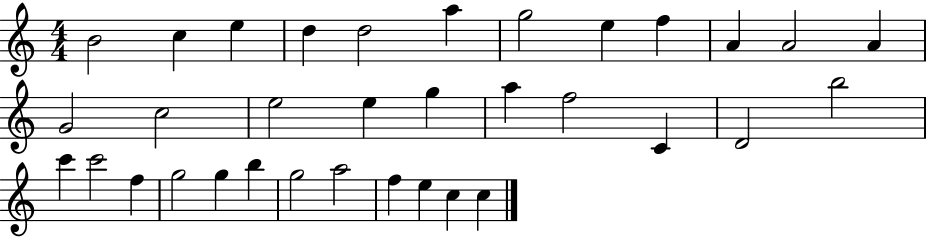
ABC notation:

X:1
T:
M:4/4
L:1/8
K:C
B4 c2 e2 | d2 d4 a2 | g4 e2 f2 | A2 A4 A2 |
G4 c4 | e4 e2 g2 | a2 f4 C2 | D4 b4 |
c'2 c'4 f2 | g4 g2 b2 | g4 a4 | f2 e2 c2 c2 |]